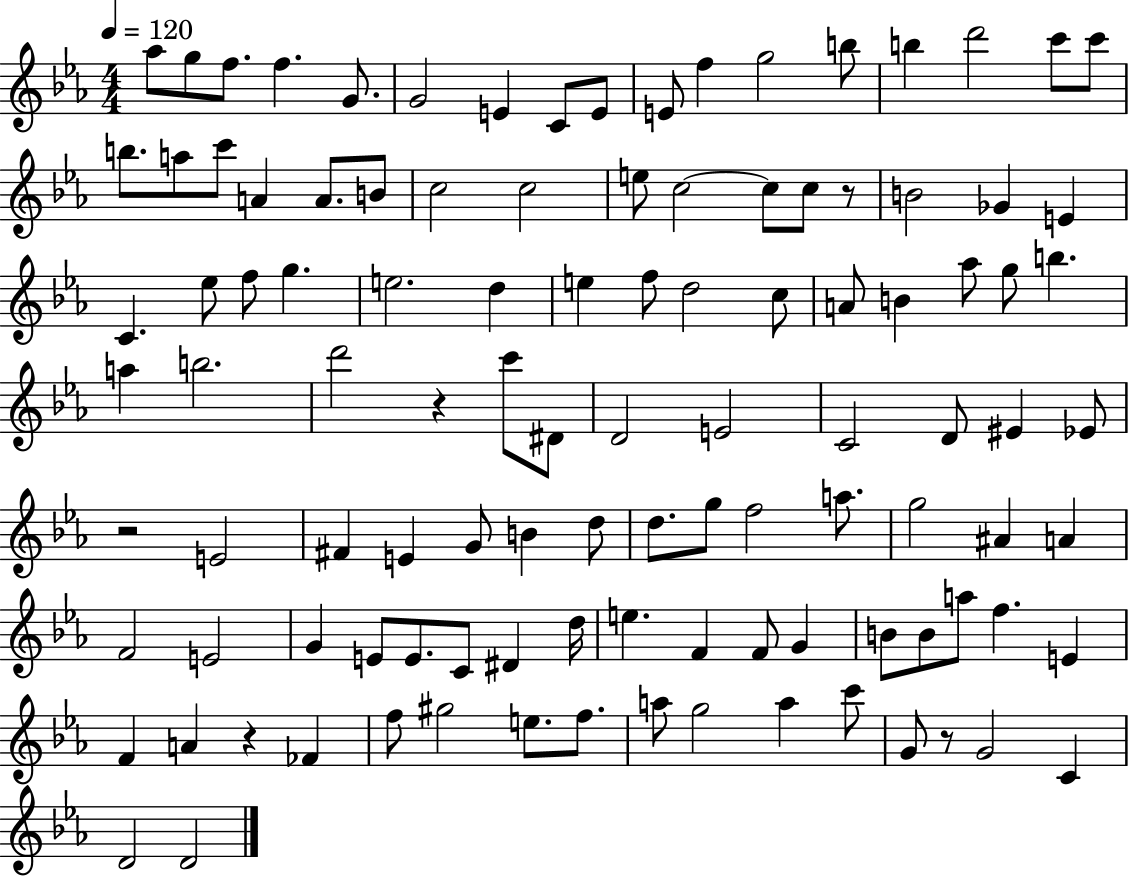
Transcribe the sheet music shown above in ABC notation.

X:1
T:
M:4/4
L:1/8
Q:1/4=120
K:Eb
a g f3/2 f3 G3/2 | G4 =E2 C =E | =E f2 g4 =b | =b2 d'4 c' c' |
=b3/2 =a c' =A2 =A3/2 =B | c4 c4 | =e c4- c c z | =B4 _G2 =E2 |
C3 e f g3 | =e6 d2 | =e2 f d4 c | =A =B2 _a g =b3 |
=a2 =b6 | d'4 z2 c' ^D | D4 =E4 | C4 D ^E2 _E |
z4 =E4 | ^F2 =E2 G =B2 d | d3/2 g f4 =a3/2 | g4 ^A2 =A2 |
F4 =E4 | G2 =E =E3/2 C ^D2 =d/2 | =e3 F2 F G2 | =B =B =a f3 =E2 |
F2 =A2 z2 _F2 | f ^g4 =e3/2 f3/2 | =a g4 =a2 c' | G z G4 C2 |
D4 D4 |]